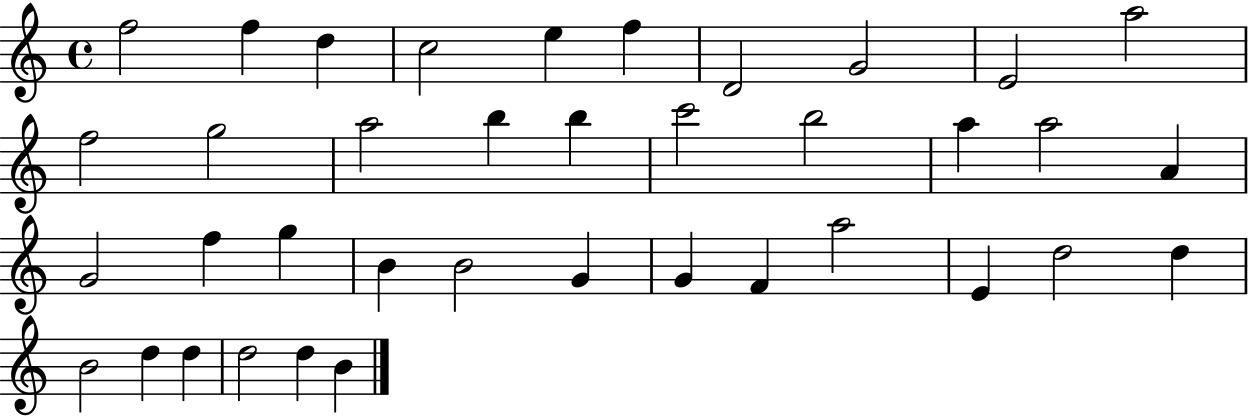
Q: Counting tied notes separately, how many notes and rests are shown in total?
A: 38